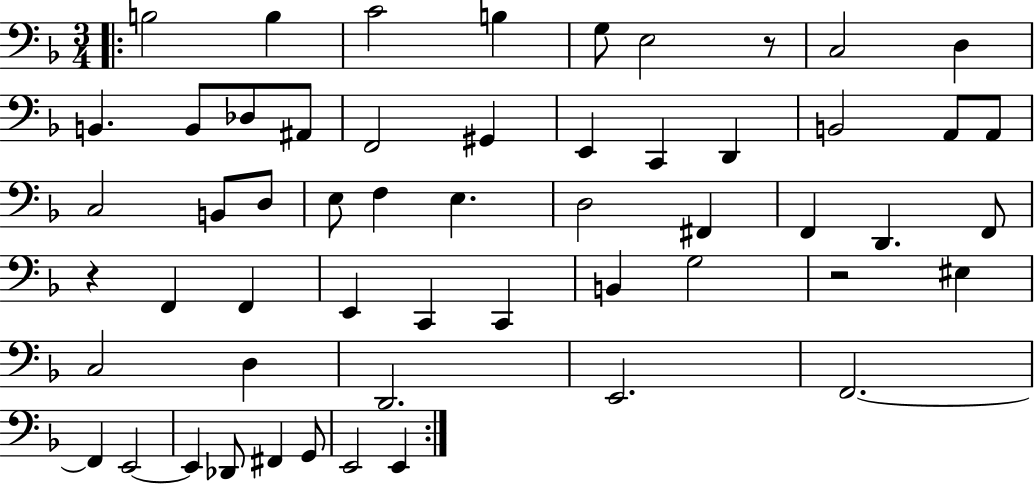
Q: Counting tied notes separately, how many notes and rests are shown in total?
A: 55